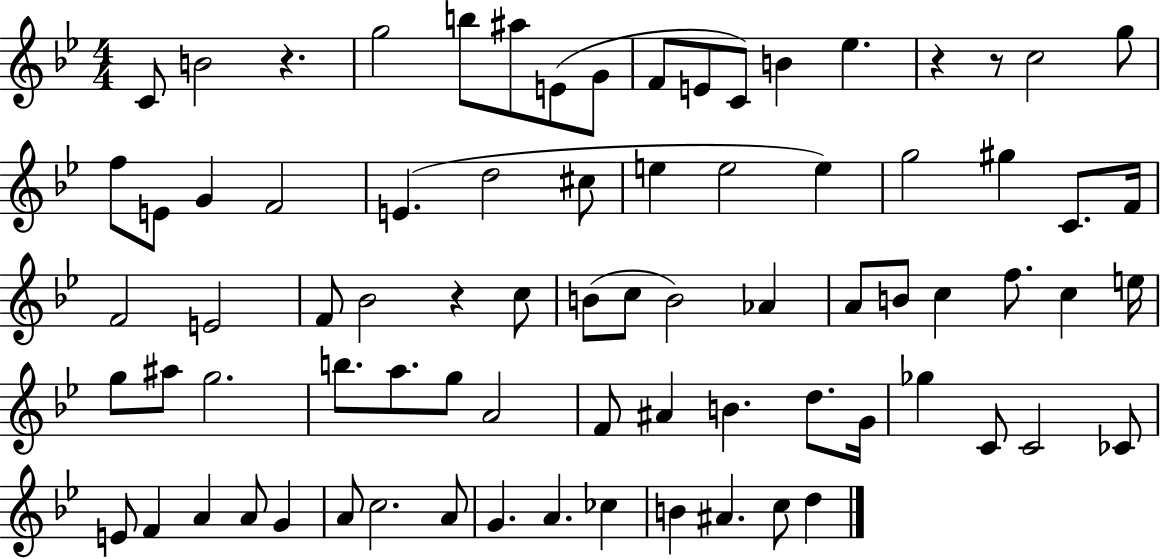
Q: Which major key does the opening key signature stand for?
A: Bb major